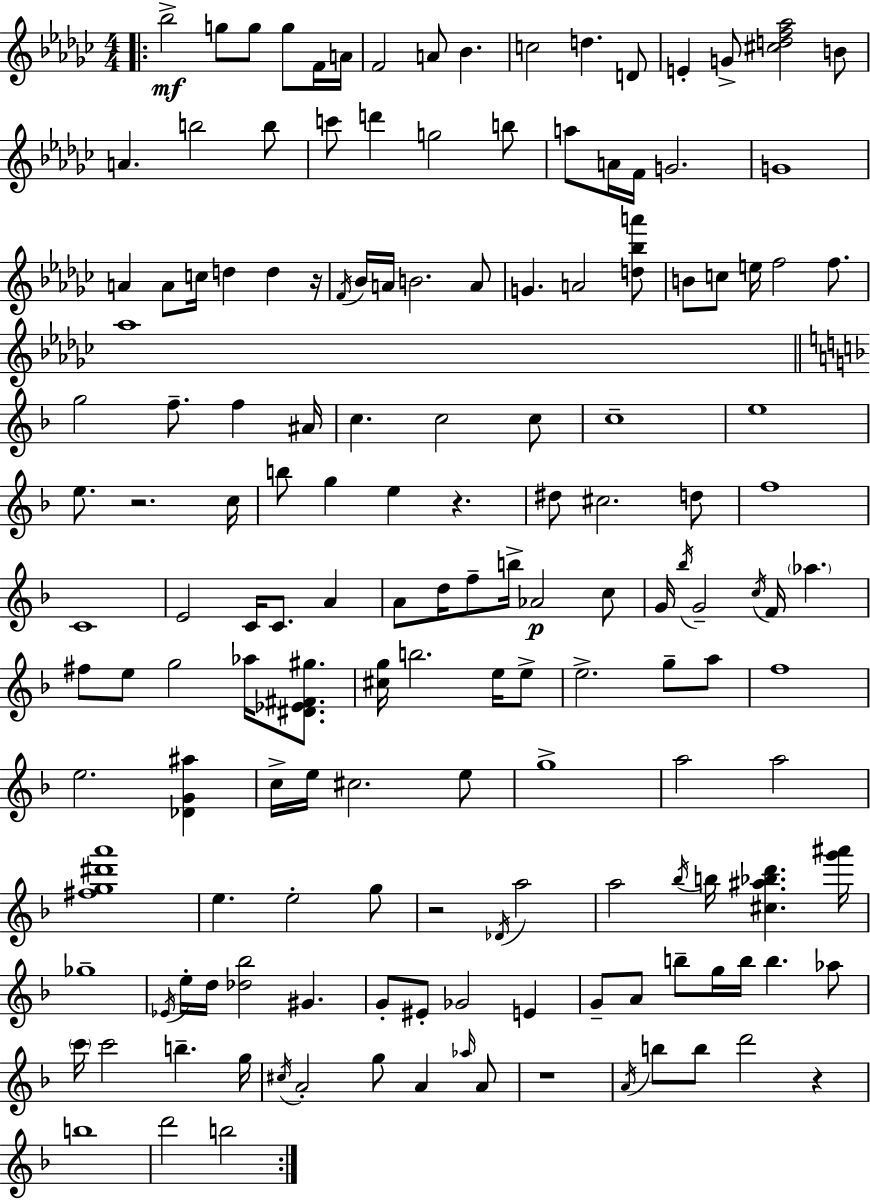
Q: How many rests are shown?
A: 6